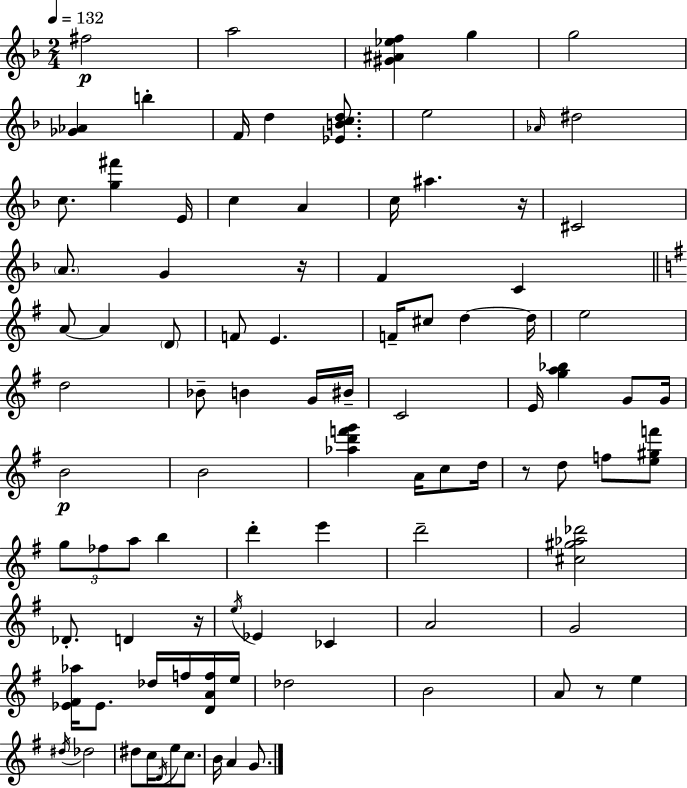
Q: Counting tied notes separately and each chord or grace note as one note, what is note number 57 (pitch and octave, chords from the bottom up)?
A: A5